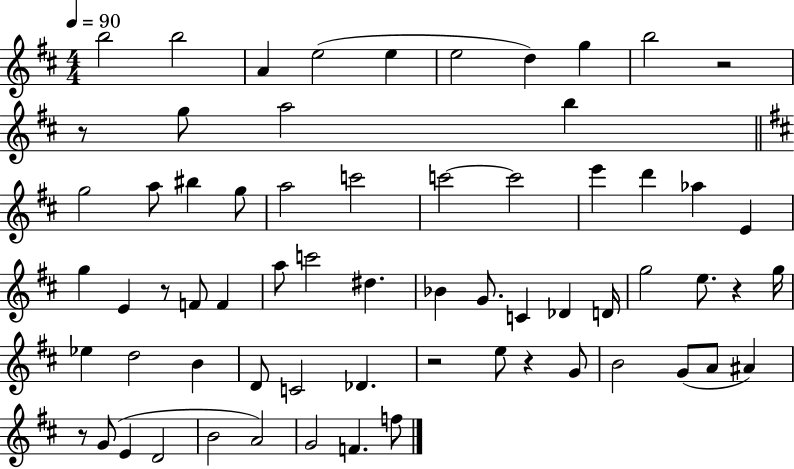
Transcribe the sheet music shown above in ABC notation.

X:1
T:
M:4/4
L:1/8
Q:1/4=90
K:D
b4 b4 | A2 (e4 e2 | e4 d2) g2 | b4 z4 |
z g a4 b2 ||
K:Bm
g4 a ^b2 g | a4 =c'4 | =c'4- =c'4 | e'2 d'2 _a2 E2 |
g2 E2 z =F =F2 | a =c'4 ^d3 | _B2 G3/2 =C2 _D2 =D/2 | g4 e3/2 z2 g/2 |
_e2 d4 B2 | D =C4 _D3 | z4 e z2 G | B4 (G A ^A2) |
z (G E2 D4 | B4 A4) | G4 =F3 =f |]